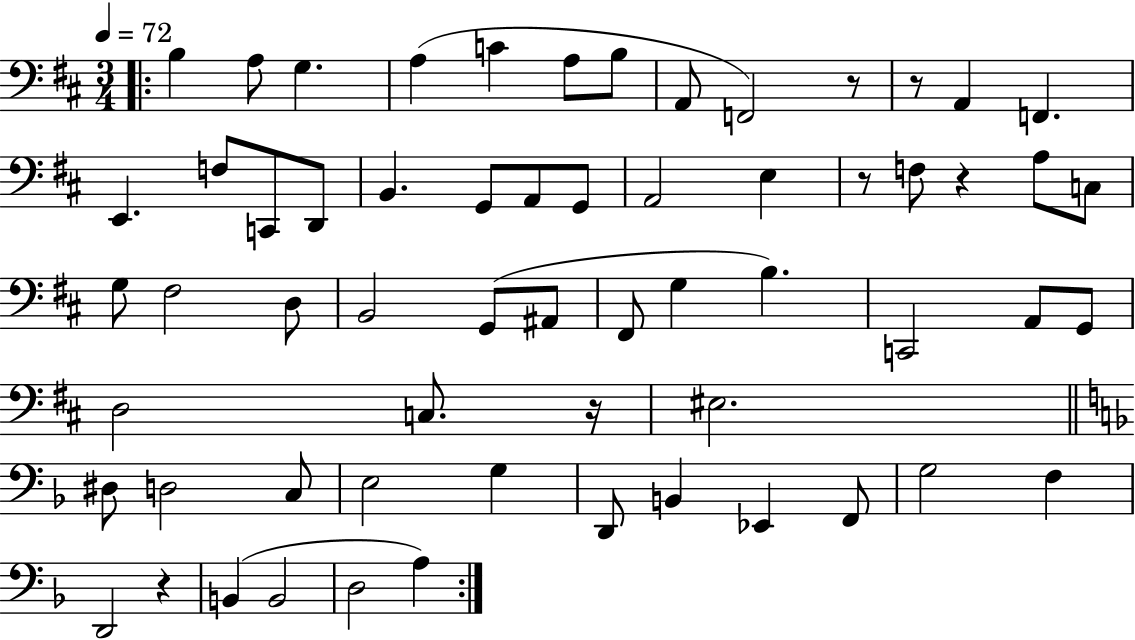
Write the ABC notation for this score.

X:1
T:
M:3/4
L:1/8
Q:1/4=72
K:D clef=bass
|: B,2 A, G,3 | (A,2 =C2 A, B, | A,, =F,,4) z | z A,,2 =F,,3 |
E,,3 =F, =C,, D,, | B,,3 G,, A,, G,, | A,,4 E,2 | z =F, z2 A, =C, |
G, F,4 D, | B,,4 (G,, ^A,, | F,, G,2 B,3) | =C,,4 A,, G,, |
D,4 =C,3/2 z/2 | ^E,6 ||
K:Dm clef=bass
^D, =D,4 C, | E,4 G,2 | D,, =B,,2 _E,,2 F,, | G,4 F,2 |
D,,4 z2 | (=B,,2 =B,,4 | D,4 A,2) :|